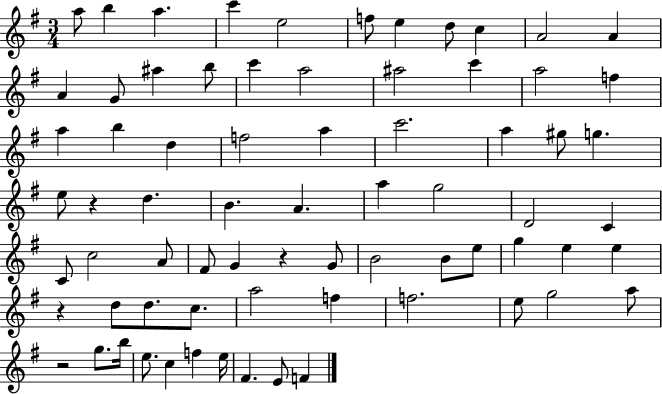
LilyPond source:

{
  \clef treble
  \numericTimeSignature
  \time 3/4
  \key g \major
  a''8 b''4 a''4. | c'''4 e''2 | f''8 e''4 d''8 c''4 | a'2 a'4 | \break a'4 g'8 ais''4 b''8 | c'''4 a''2 | ais''2 c'''4 | a''2 f''4 | \break a''4 b''4 d''4 | f''2 a''4 | c'''2. | a''4 gis''8 g''4. | \break e''8 r4 d''4. | b'4. a'4. | a''4 g''2 | d'2 c'4 | \break c'8 c''2 a'8 | fis'8 g'4 r4 g'8 | b'2 b'8 e''8 | g''4 e''4 e''4 | \break r4 d''8 d''8. c''8. | a''2 f''4 | f''2. | e''8 g''2 a''8 | \break r2 g''8. b''16 | e''8. c''4 f''4 e''16 | fis'4. e'8 f'4 | \bar "|."
}